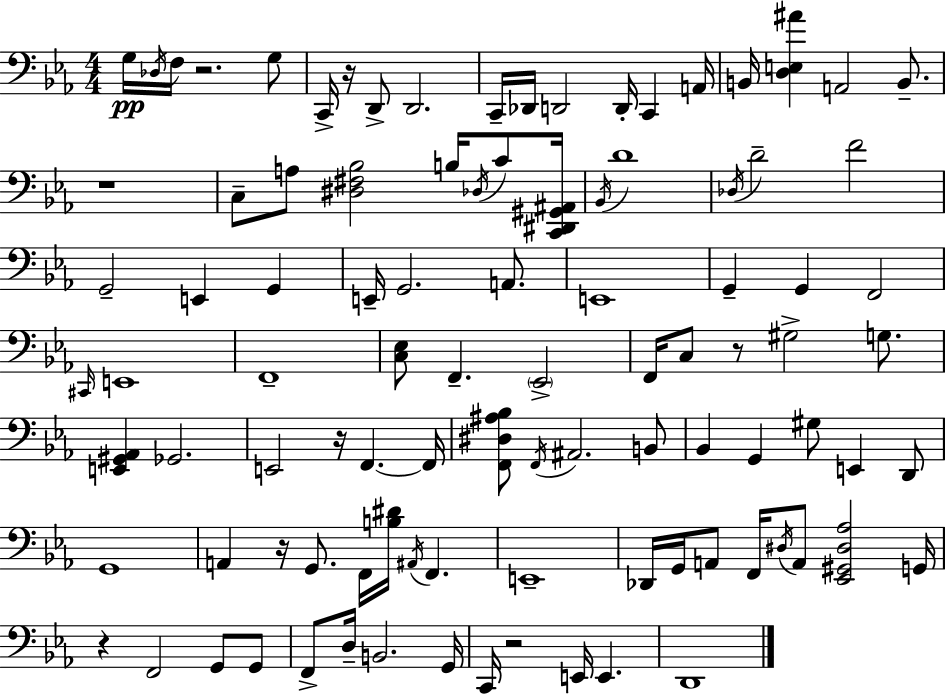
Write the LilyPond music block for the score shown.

{
  \clef bass
  \numericTimeSignature
  \time 4/4
  \key c \minor
  g16\pp \acciaccatura { des16 } f16 r2. g8 | c,16-> r16 d,8-> d,2. | c,16-- des,16 d,2 d,16-. c,4 a,16 | b,16 <d e ais'>4 a,2 b,8.-- | \break r1 | c8-- a8 <dis fis bes>2 b16 \acciaccatura { des16 } c'8 <c, dis, gis, ais,>16 | \acciaccatura { bes,16 } d'1 | \acciaccatura { des16 } d'2-- f'2 | \break g,2-- e,4 g,4 | e,16-- g,2. a,8. | e,1 | g,4-- g,4 f,2 | \break \grace { cis,16 } e,1 | f,1-- | <c ees>8 f,4.-- \parenthesize ees,2-> | f,16 c8 r8 gis2-> g8. | \break <e, gis, aes,>4 ges,2. | e,2 r16 f,4.~ f,16 | <f, dis ais bes>8 \acciaccatura { f,16 } ais,2. b,8 | bes,4 g,4 gis8 e,4 d,8 | \break g,1 | a,4 r16 g,8. f,16 <b dis'>16 \acciaccatura { ais,16 } f,4. | e,1-- | des,16 g,16 a,8 f,16 \acciaccatura { dis16 } a,8 <ees, gis, dis aes>2 g,16 | \break r4 f,2 g,8 g,8 | f,8-> d16-- b,2. g,16 | c,16 r2 e,16 e,4. | d,1 | \break \bar "|."
}